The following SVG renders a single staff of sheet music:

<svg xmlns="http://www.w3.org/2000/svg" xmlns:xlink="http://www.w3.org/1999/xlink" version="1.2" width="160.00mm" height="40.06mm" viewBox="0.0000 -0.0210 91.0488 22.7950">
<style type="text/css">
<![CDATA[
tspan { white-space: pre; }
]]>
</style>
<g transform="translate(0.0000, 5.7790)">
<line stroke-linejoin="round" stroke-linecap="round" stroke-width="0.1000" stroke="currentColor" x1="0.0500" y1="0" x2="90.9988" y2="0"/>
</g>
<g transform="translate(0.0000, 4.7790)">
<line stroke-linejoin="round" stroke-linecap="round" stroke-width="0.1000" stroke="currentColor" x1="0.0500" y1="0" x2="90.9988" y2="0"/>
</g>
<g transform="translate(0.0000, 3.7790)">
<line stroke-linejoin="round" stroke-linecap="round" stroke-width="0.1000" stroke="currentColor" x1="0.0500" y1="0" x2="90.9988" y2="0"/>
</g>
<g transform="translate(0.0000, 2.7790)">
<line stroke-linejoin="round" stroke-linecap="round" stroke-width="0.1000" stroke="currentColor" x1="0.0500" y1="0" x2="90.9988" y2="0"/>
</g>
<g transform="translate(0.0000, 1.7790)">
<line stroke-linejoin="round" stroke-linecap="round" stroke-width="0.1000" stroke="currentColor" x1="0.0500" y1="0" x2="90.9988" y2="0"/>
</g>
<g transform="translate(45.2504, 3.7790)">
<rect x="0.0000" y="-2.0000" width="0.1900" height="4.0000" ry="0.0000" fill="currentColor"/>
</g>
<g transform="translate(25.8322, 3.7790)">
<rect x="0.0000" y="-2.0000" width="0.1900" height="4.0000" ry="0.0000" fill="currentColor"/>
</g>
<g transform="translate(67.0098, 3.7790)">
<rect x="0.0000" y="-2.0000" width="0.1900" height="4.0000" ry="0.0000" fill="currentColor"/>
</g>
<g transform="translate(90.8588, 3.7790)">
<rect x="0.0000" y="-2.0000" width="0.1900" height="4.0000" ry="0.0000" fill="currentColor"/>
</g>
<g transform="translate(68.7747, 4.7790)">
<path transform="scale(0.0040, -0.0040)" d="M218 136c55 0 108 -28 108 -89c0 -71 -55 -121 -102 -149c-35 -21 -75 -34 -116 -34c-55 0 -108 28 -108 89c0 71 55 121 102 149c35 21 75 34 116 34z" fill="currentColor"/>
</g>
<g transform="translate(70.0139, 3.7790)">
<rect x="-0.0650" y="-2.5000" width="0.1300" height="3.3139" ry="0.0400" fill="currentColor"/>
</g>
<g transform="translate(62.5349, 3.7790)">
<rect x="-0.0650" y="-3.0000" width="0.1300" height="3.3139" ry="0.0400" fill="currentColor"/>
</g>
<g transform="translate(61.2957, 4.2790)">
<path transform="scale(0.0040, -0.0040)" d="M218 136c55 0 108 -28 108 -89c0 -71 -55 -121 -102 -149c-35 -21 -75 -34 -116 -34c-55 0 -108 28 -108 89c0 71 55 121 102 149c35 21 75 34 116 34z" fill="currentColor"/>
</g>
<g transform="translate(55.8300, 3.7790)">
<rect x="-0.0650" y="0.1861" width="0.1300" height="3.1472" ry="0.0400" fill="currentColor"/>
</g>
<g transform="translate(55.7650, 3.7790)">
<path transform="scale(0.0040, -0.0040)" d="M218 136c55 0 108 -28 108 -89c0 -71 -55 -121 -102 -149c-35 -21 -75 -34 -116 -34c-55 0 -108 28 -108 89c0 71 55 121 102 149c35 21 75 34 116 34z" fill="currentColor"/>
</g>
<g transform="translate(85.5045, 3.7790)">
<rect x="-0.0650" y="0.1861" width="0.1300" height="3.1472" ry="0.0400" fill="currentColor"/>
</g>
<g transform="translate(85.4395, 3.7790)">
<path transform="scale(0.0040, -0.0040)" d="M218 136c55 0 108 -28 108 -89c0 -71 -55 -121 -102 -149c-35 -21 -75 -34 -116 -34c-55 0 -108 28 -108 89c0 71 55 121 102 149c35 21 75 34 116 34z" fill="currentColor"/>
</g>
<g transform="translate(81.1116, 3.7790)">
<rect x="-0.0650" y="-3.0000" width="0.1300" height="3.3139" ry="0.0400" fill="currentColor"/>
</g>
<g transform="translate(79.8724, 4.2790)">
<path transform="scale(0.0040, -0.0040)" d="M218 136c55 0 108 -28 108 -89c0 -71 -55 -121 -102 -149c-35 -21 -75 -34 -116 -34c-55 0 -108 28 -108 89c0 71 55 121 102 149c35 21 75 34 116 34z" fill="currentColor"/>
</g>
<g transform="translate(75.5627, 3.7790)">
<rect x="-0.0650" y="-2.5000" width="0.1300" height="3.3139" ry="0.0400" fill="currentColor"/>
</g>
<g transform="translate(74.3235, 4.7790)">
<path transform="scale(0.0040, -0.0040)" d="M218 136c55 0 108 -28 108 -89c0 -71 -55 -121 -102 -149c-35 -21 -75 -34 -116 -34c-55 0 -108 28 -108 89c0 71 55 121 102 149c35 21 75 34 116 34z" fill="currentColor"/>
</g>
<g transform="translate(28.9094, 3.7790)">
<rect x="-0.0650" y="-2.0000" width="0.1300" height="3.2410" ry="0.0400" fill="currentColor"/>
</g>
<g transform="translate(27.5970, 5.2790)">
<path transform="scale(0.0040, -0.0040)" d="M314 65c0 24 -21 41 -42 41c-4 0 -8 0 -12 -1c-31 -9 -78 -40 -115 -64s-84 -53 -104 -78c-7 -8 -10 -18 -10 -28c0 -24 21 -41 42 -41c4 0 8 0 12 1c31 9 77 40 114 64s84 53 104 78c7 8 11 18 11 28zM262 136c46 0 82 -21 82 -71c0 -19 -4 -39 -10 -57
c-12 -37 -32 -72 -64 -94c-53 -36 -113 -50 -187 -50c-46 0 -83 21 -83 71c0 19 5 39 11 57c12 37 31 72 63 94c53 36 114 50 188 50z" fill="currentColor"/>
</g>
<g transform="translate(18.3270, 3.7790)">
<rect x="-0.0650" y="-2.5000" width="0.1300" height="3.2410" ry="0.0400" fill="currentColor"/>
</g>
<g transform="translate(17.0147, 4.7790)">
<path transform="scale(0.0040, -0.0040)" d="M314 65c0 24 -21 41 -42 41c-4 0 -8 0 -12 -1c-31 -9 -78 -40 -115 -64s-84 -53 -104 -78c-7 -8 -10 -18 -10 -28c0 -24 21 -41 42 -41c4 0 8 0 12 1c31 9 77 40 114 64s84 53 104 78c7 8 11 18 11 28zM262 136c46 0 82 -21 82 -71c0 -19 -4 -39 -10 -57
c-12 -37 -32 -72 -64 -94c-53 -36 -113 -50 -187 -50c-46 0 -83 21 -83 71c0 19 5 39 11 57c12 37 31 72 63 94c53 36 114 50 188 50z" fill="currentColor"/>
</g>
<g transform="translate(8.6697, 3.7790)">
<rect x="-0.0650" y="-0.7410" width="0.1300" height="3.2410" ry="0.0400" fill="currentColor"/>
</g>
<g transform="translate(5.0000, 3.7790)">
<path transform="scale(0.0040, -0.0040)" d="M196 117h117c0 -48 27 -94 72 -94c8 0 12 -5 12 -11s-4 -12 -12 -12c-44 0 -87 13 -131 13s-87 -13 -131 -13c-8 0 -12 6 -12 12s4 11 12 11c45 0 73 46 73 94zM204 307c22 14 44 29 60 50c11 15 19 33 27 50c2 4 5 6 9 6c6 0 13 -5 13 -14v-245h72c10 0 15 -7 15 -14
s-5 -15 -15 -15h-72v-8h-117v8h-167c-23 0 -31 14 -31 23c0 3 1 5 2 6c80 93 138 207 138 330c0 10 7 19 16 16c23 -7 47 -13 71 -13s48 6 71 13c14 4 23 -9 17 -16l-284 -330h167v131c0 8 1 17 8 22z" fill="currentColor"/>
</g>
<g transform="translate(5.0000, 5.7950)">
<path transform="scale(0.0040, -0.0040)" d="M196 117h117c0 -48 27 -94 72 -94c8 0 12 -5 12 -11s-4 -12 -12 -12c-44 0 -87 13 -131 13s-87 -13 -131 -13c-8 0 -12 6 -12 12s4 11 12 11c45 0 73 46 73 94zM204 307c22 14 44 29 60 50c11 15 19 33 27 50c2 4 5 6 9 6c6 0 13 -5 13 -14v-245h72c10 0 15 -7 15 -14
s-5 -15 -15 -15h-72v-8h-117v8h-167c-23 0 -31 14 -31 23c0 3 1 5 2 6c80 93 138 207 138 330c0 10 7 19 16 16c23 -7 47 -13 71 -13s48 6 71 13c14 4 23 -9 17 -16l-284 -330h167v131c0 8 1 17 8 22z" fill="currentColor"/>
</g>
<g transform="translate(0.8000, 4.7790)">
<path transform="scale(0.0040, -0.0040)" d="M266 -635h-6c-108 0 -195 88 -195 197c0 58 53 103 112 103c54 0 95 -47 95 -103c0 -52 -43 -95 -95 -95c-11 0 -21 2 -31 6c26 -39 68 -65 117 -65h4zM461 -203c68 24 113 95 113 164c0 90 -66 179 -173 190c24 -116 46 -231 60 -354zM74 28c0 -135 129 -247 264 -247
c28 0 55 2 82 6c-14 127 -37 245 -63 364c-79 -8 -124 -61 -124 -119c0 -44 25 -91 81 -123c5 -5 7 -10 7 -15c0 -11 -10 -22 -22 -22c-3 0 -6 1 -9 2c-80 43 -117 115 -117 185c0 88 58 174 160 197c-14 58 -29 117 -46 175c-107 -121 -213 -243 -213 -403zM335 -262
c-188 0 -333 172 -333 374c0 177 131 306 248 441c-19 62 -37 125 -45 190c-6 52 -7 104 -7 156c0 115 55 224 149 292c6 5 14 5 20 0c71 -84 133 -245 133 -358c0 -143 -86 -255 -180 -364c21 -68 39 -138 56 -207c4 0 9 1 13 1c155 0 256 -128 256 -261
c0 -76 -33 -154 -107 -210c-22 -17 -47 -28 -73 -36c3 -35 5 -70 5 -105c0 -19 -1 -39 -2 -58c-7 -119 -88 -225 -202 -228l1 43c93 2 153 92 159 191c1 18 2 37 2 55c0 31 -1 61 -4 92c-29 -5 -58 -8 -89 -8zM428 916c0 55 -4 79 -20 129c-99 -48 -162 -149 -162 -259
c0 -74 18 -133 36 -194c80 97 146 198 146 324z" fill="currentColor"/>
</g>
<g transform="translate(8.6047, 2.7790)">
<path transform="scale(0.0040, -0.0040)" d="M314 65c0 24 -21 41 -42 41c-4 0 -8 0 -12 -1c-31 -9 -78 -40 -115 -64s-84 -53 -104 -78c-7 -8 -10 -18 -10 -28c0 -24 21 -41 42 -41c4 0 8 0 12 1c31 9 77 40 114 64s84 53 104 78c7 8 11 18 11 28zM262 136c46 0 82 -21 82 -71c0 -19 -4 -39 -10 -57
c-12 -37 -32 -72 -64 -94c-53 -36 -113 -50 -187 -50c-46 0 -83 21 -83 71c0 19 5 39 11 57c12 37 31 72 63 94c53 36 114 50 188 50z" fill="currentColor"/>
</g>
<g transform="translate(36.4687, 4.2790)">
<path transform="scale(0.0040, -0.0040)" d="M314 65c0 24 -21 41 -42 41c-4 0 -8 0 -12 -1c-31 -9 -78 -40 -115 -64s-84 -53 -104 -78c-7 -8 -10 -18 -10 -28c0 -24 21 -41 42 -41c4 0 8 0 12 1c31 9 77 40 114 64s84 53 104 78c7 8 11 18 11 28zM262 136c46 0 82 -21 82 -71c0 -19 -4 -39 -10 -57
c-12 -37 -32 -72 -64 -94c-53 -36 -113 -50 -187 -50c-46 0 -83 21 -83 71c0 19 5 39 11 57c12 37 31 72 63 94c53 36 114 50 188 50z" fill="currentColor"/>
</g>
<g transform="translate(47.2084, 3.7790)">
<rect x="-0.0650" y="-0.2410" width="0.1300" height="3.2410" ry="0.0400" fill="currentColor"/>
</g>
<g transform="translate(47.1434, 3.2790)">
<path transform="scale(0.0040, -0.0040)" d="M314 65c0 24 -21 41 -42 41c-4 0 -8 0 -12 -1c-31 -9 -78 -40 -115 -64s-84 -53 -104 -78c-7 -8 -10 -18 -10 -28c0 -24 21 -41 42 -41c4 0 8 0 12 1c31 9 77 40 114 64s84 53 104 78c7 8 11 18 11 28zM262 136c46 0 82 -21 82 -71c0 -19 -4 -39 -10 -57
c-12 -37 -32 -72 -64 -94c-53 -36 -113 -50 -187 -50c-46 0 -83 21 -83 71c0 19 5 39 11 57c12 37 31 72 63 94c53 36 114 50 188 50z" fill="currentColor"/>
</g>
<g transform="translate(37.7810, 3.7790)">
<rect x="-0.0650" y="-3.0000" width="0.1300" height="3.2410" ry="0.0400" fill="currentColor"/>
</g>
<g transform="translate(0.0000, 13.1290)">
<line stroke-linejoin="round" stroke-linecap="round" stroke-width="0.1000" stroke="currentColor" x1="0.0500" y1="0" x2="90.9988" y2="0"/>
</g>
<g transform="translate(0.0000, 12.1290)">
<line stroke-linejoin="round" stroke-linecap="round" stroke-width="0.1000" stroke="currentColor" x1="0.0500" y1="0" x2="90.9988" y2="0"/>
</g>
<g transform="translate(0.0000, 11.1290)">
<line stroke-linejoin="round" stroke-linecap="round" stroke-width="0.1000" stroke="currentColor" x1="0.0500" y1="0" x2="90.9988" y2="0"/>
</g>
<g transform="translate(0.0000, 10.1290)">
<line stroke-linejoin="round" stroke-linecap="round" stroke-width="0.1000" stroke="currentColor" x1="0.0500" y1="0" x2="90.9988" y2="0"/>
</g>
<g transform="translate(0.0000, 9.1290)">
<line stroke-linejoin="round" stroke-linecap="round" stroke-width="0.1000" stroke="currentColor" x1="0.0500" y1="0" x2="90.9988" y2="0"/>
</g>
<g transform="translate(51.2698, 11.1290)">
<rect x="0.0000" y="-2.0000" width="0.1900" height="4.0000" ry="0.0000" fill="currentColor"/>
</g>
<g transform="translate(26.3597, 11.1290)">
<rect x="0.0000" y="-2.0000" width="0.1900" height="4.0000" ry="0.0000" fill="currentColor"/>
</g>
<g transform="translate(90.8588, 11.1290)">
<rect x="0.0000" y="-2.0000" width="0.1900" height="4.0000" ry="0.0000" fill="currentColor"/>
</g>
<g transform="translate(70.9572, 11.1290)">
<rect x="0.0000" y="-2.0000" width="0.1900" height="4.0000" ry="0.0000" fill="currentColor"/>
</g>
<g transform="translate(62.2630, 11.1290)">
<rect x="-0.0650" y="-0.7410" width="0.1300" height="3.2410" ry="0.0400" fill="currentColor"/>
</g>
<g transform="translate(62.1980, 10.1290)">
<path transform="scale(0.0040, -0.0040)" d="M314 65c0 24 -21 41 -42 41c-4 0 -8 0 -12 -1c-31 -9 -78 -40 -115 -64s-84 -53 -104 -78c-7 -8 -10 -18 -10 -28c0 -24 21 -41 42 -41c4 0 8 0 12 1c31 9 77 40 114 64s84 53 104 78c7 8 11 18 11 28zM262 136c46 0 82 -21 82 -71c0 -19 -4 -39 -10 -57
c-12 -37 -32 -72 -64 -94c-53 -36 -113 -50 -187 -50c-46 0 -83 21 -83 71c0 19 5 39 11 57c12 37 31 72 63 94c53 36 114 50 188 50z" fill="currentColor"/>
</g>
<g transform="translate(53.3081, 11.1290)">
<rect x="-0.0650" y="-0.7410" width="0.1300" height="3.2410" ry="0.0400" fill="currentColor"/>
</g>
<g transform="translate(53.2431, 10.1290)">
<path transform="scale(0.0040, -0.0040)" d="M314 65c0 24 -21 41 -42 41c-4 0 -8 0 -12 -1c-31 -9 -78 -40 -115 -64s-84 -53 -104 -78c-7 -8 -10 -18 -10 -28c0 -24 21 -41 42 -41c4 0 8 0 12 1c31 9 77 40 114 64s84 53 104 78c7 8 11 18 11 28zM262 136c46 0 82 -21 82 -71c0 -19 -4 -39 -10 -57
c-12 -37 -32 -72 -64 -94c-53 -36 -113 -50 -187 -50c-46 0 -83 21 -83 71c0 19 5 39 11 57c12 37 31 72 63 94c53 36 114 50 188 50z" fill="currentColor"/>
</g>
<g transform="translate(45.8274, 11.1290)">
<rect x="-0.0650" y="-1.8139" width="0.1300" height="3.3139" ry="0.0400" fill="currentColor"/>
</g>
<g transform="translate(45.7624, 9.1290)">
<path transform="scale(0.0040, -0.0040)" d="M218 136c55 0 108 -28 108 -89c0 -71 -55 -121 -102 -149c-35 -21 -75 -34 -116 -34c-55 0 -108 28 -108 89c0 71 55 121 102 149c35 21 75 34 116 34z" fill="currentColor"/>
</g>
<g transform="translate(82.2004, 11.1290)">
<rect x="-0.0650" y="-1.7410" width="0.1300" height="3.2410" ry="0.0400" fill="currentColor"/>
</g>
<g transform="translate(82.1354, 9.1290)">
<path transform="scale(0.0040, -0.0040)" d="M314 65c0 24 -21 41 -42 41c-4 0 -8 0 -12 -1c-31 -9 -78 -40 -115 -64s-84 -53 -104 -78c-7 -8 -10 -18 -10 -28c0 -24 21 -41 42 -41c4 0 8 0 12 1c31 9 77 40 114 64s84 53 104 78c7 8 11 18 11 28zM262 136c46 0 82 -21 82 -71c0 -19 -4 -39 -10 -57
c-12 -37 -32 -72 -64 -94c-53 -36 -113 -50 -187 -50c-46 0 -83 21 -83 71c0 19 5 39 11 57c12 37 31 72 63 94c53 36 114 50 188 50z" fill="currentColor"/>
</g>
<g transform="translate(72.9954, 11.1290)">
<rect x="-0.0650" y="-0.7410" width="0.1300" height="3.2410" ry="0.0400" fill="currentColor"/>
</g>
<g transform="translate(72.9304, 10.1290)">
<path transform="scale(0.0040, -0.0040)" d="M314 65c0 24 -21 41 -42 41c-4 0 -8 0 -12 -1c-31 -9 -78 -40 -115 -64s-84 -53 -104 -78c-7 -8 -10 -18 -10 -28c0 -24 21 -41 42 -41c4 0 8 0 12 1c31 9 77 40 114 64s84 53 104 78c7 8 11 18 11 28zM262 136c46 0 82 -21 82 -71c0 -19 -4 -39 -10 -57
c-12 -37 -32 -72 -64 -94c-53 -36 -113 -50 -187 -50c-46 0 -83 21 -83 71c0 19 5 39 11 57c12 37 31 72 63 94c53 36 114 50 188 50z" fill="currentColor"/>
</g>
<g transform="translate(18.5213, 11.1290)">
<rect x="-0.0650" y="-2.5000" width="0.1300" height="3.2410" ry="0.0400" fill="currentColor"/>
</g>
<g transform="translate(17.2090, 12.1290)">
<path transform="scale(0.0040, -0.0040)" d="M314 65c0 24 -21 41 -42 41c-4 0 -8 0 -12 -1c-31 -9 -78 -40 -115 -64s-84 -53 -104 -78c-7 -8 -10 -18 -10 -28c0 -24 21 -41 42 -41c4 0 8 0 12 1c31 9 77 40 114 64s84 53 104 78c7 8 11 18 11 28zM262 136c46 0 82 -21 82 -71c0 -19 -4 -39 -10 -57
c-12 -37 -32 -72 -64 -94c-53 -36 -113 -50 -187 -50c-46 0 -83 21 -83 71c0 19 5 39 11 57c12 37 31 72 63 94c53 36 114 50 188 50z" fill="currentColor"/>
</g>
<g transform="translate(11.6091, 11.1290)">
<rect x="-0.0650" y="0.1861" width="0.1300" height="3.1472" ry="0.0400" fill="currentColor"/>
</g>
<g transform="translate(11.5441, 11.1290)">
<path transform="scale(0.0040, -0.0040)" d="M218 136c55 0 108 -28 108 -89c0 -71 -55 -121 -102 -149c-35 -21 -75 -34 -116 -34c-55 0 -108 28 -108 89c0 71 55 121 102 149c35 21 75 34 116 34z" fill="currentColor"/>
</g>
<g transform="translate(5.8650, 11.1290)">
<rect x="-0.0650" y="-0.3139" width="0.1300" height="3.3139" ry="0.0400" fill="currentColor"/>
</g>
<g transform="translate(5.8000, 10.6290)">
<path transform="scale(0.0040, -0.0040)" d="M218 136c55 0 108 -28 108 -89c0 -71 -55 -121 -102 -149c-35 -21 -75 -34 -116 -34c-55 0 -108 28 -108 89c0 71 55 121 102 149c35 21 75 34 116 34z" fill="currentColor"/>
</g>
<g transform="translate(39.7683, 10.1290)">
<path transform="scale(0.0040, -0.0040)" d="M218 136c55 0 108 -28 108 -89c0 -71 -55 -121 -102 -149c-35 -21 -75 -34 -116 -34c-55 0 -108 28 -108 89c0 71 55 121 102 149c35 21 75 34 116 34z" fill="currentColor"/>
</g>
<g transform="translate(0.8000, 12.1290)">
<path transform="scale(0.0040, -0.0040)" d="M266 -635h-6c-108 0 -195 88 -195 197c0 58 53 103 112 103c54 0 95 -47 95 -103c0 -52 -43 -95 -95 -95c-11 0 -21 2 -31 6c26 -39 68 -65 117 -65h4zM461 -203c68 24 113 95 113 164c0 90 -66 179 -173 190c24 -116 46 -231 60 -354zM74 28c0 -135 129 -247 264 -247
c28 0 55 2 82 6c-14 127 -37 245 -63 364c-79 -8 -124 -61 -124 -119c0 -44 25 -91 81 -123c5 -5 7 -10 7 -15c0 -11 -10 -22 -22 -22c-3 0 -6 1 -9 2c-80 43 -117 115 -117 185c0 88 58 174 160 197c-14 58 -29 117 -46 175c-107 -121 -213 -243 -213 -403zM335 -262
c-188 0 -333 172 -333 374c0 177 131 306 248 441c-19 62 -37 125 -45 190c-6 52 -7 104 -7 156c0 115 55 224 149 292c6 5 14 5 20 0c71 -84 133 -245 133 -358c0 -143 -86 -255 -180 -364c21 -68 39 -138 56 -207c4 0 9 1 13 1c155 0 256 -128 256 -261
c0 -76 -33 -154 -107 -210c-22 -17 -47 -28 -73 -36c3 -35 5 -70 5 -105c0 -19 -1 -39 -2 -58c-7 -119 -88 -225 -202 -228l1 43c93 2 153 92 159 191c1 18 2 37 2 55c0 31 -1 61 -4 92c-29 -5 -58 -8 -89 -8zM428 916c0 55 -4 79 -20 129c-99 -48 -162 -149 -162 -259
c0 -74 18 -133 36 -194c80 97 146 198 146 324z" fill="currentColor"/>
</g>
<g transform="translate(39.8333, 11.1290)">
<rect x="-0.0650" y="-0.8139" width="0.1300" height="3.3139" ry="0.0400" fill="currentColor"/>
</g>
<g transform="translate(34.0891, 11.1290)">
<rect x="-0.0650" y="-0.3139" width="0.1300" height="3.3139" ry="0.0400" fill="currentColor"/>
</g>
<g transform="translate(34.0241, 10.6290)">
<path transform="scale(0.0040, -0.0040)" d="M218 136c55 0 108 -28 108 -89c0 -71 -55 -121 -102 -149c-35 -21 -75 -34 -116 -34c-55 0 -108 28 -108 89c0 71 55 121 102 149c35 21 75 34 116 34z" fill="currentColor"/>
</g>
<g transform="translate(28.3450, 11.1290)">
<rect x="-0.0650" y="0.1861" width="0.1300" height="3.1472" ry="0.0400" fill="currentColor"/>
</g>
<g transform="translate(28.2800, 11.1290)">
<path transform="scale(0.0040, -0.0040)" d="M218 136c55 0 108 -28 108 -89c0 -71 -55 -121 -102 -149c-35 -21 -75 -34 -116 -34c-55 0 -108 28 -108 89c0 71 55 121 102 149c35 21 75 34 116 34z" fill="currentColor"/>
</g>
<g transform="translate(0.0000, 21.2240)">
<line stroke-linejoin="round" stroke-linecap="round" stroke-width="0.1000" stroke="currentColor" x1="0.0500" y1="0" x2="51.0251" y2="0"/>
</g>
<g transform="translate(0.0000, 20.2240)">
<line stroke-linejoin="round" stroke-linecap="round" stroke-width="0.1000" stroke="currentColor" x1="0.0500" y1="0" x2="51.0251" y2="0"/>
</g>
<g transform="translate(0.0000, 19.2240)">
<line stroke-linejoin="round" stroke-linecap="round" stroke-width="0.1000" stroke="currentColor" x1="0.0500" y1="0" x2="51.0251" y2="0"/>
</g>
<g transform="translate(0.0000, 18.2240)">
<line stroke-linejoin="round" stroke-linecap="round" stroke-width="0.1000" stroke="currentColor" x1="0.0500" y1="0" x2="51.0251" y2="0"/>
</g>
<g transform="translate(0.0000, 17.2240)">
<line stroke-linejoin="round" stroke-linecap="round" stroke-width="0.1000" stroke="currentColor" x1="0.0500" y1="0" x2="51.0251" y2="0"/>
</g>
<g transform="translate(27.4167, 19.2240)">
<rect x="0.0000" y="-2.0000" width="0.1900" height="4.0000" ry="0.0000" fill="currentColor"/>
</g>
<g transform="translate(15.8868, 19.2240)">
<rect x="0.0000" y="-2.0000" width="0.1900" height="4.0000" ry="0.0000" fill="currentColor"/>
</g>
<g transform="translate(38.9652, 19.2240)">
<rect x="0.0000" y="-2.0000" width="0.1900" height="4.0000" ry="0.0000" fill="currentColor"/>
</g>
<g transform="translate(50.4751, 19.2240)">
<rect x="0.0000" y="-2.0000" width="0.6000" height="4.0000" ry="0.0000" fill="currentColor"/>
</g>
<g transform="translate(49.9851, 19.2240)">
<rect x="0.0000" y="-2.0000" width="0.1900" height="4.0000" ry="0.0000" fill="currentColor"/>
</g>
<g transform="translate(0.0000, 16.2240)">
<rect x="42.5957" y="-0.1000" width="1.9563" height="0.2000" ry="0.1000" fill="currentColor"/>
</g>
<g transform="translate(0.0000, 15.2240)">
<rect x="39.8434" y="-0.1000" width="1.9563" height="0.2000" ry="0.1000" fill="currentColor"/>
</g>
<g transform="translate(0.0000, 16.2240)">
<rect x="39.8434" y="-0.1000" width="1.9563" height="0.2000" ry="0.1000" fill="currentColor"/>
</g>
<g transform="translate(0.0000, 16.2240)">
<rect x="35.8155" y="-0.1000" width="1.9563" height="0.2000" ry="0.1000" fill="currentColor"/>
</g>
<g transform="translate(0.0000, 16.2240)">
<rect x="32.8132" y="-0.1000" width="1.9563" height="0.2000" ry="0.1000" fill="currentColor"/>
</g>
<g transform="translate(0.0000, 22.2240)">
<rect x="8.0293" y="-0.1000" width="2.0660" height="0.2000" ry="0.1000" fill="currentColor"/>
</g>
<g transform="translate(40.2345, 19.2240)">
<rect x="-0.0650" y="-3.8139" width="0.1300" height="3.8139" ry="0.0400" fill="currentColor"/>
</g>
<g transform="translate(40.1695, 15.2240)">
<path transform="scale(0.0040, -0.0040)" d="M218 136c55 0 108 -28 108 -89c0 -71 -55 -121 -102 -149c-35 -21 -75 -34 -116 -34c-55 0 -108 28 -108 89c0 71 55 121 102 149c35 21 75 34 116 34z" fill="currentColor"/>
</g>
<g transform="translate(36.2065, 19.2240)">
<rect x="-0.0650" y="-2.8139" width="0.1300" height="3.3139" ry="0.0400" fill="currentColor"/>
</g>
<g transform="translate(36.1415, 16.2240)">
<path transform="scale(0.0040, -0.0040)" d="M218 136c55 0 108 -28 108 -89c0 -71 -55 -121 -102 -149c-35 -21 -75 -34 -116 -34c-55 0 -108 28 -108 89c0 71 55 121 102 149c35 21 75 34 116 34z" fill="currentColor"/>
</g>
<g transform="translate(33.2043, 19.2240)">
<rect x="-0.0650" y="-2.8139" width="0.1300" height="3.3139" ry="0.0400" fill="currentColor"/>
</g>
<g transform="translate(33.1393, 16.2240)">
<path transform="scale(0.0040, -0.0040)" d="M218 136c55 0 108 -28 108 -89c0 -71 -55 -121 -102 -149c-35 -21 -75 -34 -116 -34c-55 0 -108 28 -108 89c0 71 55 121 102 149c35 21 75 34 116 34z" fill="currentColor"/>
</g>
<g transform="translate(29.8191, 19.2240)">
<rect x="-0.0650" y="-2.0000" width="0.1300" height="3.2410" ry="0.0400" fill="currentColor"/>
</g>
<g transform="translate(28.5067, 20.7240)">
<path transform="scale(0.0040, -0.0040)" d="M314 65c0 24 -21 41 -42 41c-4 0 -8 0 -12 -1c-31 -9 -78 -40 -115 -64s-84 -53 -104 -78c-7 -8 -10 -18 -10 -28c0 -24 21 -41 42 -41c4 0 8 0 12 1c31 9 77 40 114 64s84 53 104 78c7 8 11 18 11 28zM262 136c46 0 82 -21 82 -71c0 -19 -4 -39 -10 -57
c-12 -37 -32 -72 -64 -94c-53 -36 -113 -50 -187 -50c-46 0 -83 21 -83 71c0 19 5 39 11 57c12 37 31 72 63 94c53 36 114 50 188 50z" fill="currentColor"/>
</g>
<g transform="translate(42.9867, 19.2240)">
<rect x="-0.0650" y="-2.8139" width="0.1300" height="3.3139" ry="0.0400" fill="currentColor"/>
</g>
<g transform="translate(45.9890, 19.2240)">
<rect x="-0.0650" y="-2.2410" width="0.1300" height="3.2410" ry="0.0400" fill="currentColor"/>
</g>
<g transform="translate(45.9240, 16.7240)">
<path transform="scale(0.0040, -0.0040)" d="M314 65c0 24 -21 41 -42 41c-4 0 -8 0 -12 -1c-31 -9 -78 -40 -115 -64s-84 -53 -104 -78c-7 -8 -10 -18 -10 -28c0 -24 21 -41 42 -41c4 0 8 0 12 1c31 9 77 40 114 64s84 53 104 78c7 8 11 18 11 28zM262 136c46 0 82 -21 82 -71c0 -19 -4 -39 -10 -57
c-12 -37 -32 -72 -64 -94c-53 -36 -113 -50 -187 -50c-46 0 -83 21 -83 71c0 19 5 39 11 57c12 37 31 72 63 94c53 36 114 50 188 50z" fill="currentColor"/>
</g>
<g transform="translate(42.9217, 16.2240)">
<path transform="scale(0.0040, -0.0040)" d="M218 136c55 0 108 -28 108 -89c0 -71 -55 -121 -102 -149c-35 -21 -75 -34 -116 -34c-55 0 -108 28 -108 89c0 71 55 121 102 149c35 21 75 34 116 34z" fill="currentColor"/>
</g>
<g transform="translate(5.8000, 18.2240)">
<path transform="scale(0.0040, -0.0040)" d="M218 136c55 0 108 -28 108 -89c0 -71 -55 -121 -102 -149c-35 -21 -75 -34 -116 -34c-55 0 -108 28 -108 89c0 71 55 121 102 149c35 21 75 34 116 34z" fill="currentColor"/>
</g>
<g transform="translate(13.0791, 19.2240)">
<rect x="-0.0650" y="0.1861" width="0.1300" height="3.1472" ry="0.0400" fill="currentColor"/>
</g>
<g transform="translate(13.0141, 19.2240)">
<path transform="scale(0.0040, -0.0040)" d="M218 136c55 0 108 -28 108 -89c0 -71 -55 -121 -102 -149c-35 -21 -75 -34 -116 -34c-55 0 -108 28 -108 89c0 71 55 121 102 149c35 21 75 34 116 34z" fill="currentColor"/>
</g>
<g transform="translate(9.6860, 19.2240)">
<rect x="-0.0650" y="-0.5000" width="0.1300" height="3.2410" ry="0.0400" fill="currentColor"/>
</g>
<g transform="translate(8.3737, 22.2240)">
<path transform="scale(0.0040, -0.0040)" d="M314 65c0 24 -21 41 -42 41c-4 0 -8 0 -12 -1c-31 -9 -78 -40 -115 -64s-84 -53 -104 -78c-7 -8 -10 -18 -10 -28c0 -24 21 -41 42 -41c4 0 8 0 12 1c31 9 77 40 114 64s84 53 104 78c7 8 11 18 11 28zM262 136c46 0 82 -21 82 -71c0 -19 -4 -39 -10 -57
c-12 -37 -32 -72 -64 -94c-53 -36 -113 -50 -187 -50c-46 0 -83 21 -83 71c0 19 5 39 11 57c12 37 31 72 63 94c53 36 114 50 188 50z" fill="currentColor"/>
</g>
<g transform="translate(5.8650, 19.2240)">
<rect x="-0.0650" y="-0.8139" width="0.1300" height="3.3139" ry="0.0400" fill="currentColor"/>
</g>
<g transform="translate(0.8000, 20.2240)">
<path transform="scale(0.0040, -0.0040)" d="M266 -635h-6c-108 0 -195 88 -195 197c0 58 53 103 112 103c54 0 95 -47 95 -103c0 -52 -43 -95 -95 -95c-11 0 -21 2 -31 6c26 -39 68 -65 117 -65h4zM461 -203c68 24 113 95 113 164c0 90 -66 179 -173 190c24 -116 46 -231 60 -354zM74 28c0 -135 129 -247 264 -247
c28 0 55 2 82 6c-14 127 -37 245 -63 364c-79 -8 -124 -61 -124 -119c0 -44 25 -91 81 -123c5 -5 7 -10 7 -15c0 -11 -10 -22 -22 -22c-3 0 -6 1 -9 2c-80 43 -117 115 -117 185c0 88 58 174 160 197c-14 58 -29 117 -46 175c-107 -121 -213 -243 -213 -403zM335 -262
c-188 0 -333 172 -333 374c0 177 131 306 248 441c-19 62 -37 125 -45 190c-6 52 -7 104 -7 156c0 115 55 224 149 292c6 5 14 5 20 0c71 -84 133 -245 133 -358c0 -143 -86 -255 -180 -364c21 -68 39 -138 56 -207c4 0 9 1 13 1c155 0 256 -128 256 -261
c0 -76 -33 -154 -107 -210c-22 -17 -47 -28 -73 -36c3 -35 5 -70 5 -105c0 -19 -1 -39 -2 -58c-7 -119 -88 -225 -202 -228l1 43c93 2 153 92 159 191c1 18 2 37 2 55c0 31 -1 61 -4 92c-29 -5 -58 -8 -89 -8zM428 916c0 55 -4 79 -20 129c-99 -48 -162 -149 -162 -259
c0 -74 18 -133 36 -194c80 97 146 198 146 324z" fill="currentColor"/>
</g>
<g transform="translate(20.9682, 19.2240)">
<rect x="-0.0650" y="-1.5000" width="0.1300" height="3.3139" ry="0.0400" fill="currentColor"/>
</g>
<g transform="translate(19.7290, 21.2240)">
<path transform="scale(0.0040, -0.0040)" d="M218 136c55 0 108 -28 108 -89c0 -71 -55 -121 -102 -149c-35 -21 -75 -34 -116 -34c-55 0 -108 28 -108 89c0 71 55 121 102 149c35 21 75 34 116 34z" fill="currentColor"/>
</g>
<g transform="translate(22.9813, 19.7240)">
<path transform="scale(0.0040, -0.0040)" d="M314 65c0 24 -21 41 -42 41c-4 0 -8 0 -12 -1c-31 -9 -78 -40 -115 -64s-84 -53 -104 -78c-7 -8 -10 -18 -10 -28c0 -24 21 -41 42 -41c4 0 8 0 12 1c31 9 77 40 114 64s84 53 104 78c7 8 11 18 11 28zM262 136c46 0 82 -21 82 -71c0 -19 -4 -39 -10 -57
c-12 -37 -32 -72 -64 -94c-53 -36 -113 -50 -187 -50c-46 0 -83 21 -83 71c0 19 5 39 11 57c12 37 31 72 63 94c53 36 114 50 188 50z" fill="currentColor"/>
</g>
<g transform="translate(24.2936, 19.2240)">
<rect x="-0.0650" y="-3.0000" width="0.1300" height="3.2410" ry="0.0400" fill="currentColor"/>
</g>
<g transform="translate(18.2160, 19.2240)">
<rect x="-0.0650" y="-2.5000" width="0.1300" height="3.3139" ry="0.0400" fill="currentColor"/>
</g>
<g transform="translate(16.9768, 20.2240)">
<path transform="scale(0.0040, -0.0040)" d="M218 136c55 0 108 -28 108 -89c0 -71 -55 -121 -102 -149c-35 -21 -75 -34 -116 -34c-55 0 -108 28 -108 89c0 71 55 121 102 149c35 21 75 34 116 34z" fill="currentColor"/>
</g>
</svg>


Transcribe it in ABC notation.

X:1
T:
M:4/4
L:1/8
K:C
d4 G4 | F4 A4 | c4 B2 A2 | G2 G2 A2 B2 |
c2 B2 G4 | B2 c2 d2 f2 | d4 d4 | d4 f4 |
d2 C4 B2 | G2 E2 A4 | F4 a2 a2 | c'2 a2 g4 |]